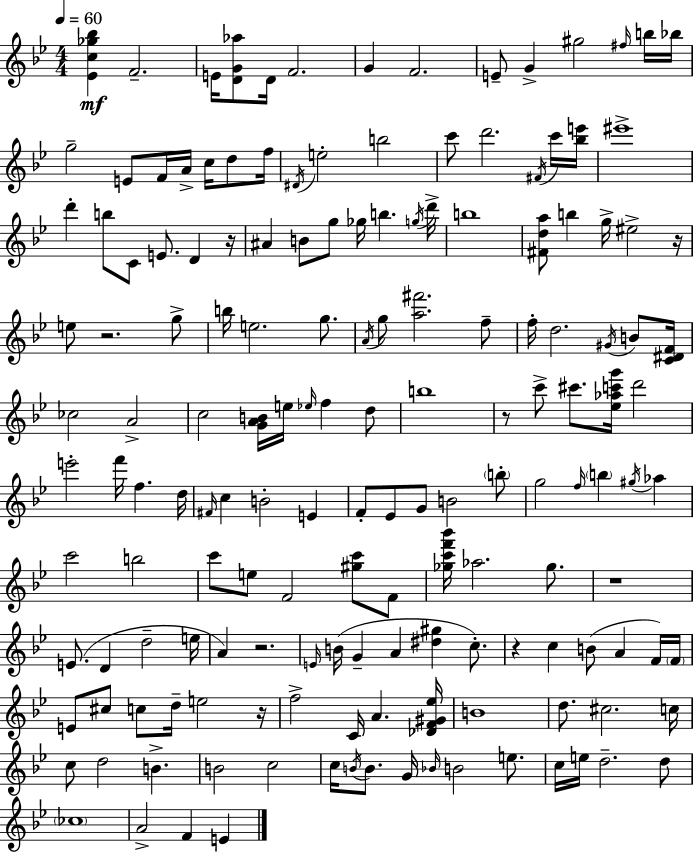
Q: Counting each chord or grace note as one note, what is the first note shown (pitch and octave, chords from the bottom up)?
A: [Eb4,C5,Gb5,Bb5]